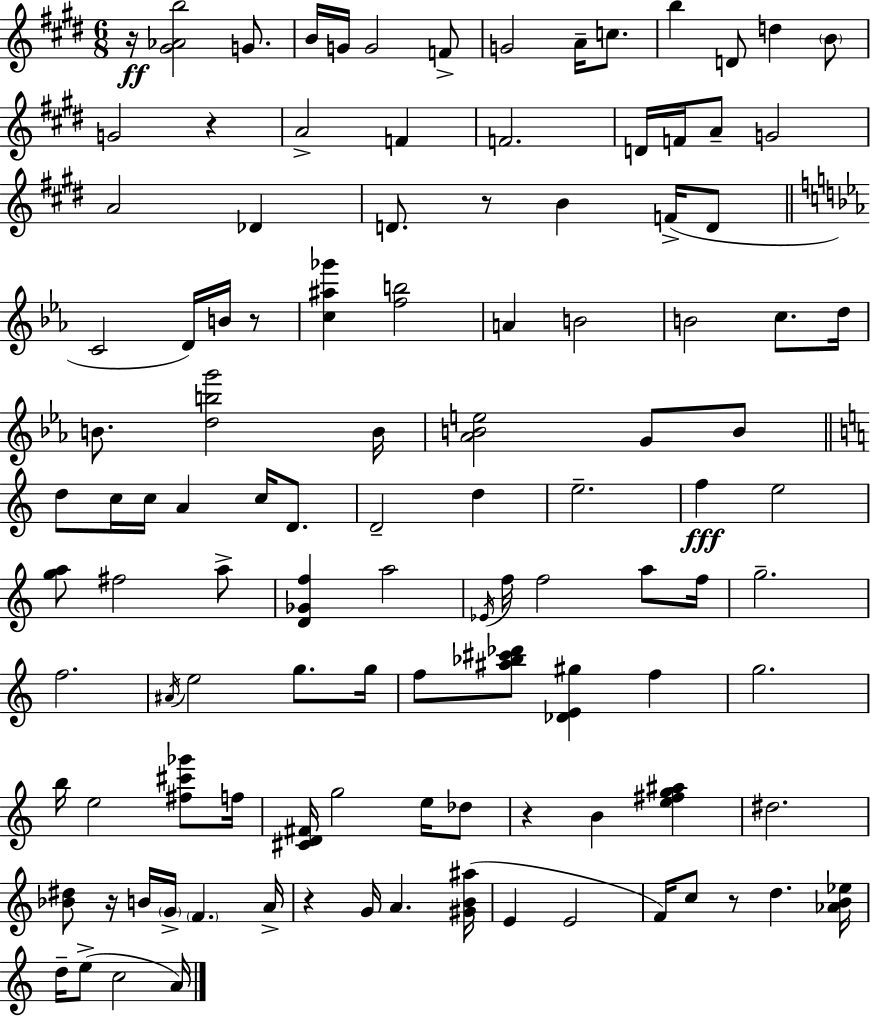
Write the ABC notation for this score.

X:1
T:
M:6/8
L:1/8
K:E
!ff!z/2 [G_Ab]4 =G3/2 | B/2 =G/2 =G4 !accent!=F | =G4 !tenuto!A/2 =c3/2 | b2 =D =d2 B |
=G4 z2 | !accent!A4 =F2 | =F6 | =D/2 =F/2 !tenuto!A =G4 |
A4 _D2 | =D3/2 z B2 (!accent!=F/2 =D ||
K:Eb
C4 D/2) =B/2 z | [c^a_g']2 [f=b]4 | =A2 =B4 | =B4 c3/2 d/2 |
=B3/2 [d=bg']4 =B/2 | [A=B=e]4 G =B ||
K:Am
d c/2 c/2 A2 c/2 D3/2 | !tenuto!D4 d2 | !tenuto!e6 | !fff!f2 e4 |
[ga] ^f4 !accent!a | [D_Gf]2 a4 | {/_E/2} f/2 f4 a f/2 | !tenuto!g6 |
f6 | {/^A/2} e4 g3/2 g/2 | f [^a_b^c'_d'] [_DE^g]2 f2 | g6 |
b/2 e4 [^f^c'_g'] =f/2 | [^CD^F]/2 g4 e/2 _d | z2 B2 [e^fg^a]2 | ^d6 |
[_B^d] z/2 =B/2 !accent!G/2 F3 !accent!A/2 | z2 G/2 A3 ([^GB^a]/2 | E2 E4 | F/2) c z d3 [_AB_e]/2 |
!tenuto!d/2 (!accent!e c4 A/2) |]